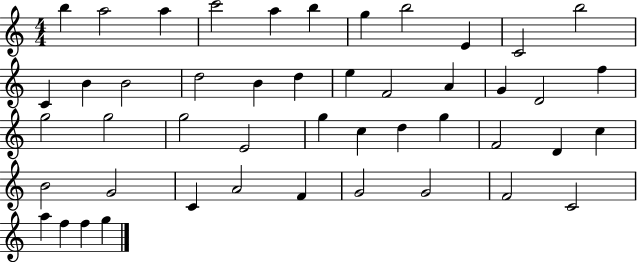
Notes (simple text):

B5/q A5/h A5/q C6/h A5/q B5/q G5/q B5/h E4/q C4/h B5/h C4/q B4/q B4/h D5/h B4/q D5/q E5/q F4/h A4/q G4/q D4/h F5/q G5/h G5/h G5/h E4/h G5/q C5/q D5/q G5/q F4/h D4/q C5/q B4/h G4/h C4/q A4/h F4/q G4/h G4/h F4/h C4/h A5/q F5/q F5/q G5/q